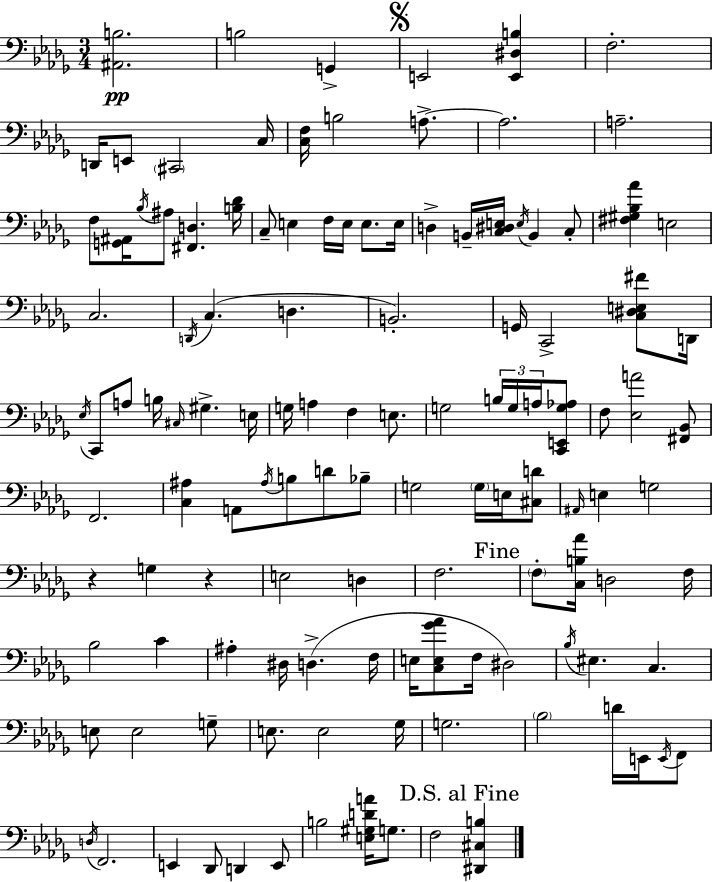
X:1
T:
M:3/4
L:1/8
K:Bbm clef=bass
!pp![^A,,=B,]6 | =B,4 !accent!=G,,2 !segno!| =E,,4 [=E,,^D,=B,]2 | .F,6 |
=D,,/2 =E,, ^C,,4 =C,/2 | [C,F,]/2 =B,4 !accent!=A,3/2- | =A,6 | !tenuto!=A,6 |
F, [=G,,^A,,]/2 {/B,/2} ^A, [^F,,=D,]3 [=B,_D]/2 | !tenuto!C, =E,2 F,/2 =E,/2 =E,3/2 =E,/2 | !accent!=D,2 !tenuto!=B,,/2 [C,^D,=E,]/2 {/=E,/2} =B,,2 .C, | [^F,^G,B,A]2 =E,4 |
C,6 | {/=D,,/2} (C,3 =D,3 | .=B,,6) | =G,,/2 !accent!C,,4 [C,^D,=E,^F] =D,,/2 |
{/E,/2} C,, =A, =B,/2 {^C,/2} !accent!^G,3 =E,/2 | =G,/2 =A,2 F,2 =E,3/2 | =G,4 (3=B,/2 =G,/2 =A,/2 [C,,=E,,=G,_A,] | F, [E,=A]4 [^F,,B,,] |
F,,6 | [C,^A,]2 =A,, {/^A,/2} =B, =D !tenuto!_B, | =G,4 =G,/2 =E,/2 [^C,=D] | {^A,,/2} =E,2 =G,4 |
z2 =G,2 z2 | =E,4 =D,2 | F,6 "^Fine"| .F, [C,=B,A]/2 =D,4 F,/2 |
B,4 C2 | .^A,2 ^D,/2 (!accent!=D,3 F,/2 | =E,/2 [C,=E,GA] F,/2 ^D,4) | {/B,/2} ^E,3 C,3 |
=E, =E,4 !tenuto!=G, | =E,3/2 =E,4 G,/2 | =G,6 | B,4 =D/2 =E,,/2 {/=E,,/2} F,, |
{/=D,/2} F,,6 | =E,,2 D,, =D,,2 =E,, | =B,4 [=E,^G,=D=A]/2 =G,3/2 | F,4 [^D,,^C,=B,]2 "^D.S. al Fine"|]